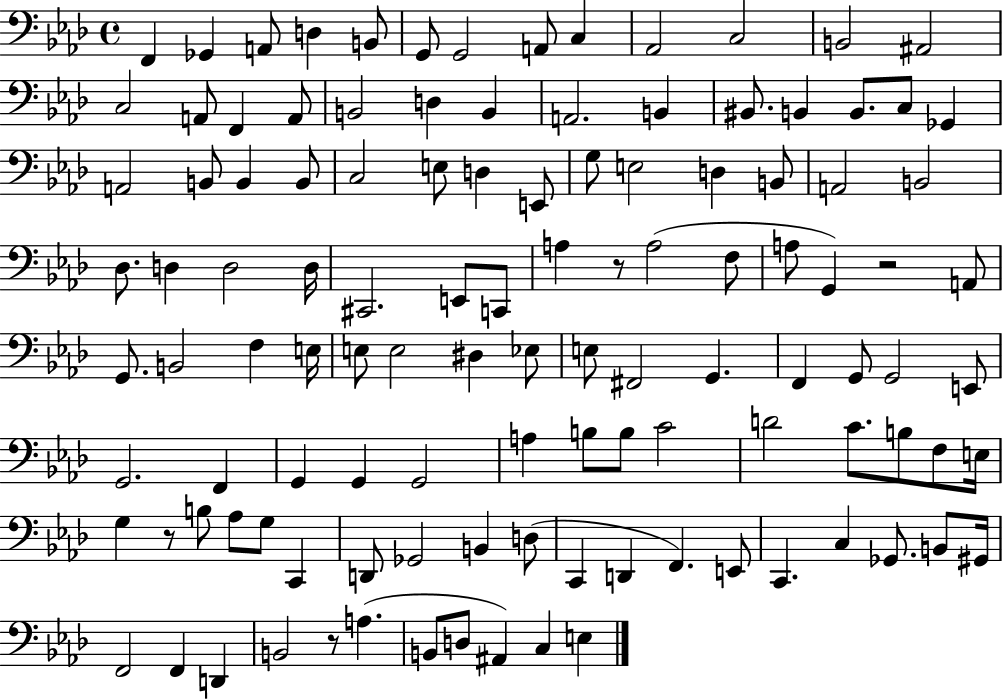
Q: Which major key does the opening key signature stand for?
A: Ab major